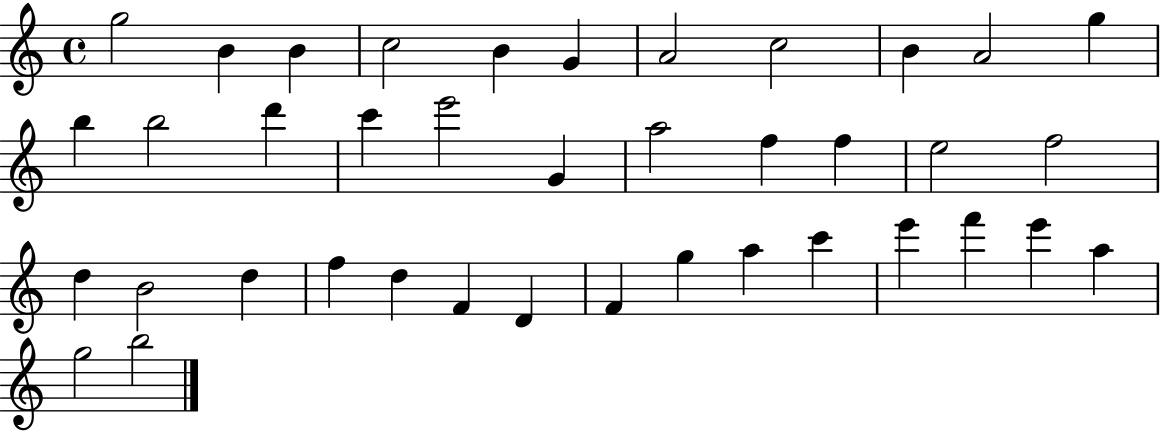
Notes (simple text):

G5/h B4/q B4/q C5/h B4/q G4/q A4/h C5/h B4/q A4/h G5/q B5/q B5/h D6/q C6/q E6/h G4/q A5/h F5/q F5/q E5/h F5/h D5/q B4/h D5/q F5/q D5/q F4/q D4/q F4/q G5/q A5/q C6/q E6/q F6/q E6/q A5/q G5/h B5/h